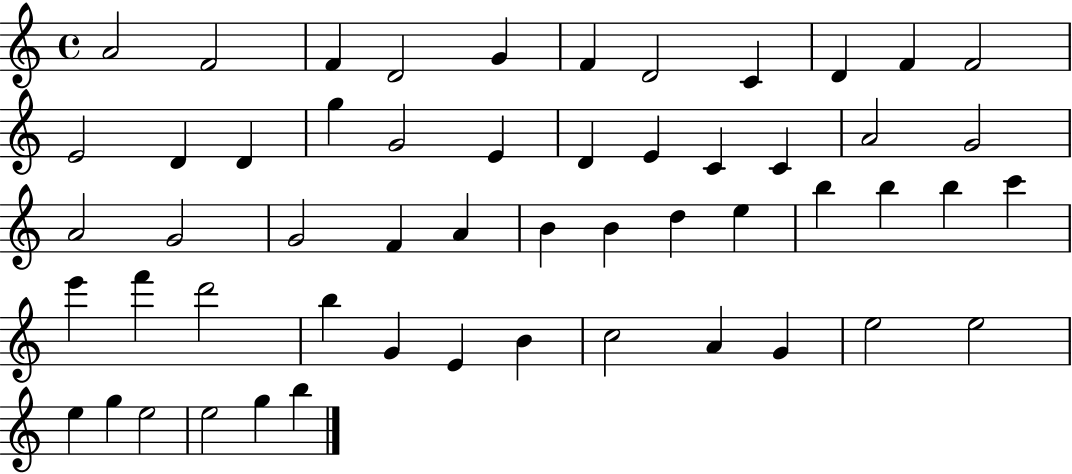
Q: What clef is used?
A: treble